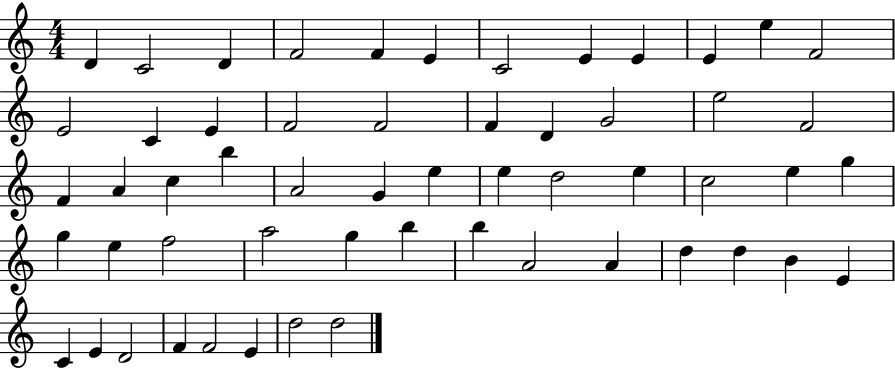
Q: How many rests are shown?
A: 0